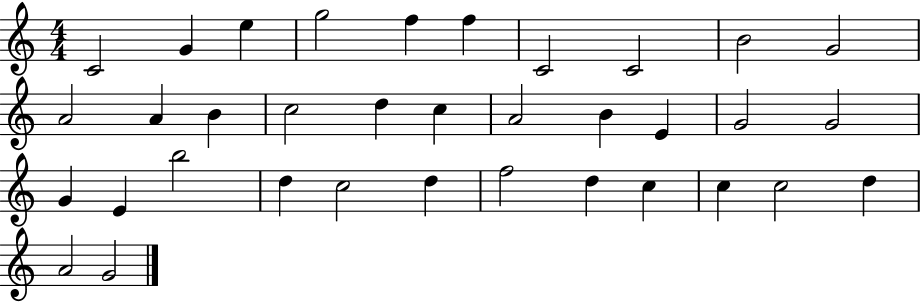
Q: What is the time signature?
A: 4/4